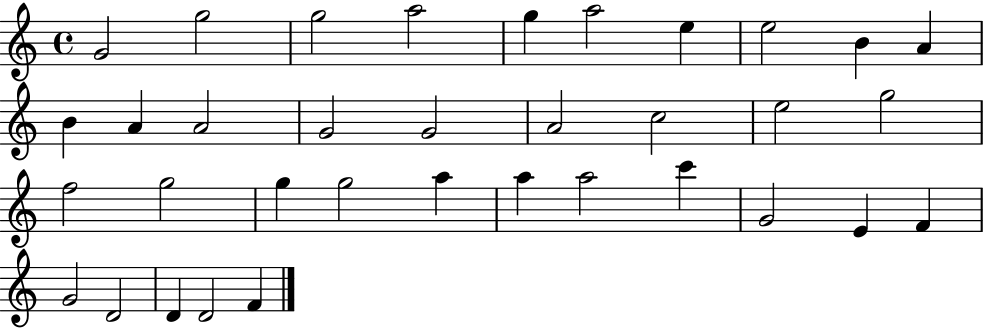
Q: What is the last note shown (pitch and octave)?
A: F4